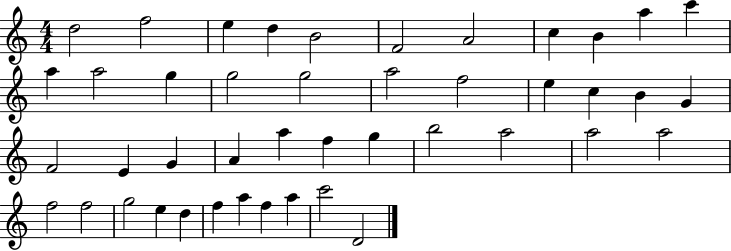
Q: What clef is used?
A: treble